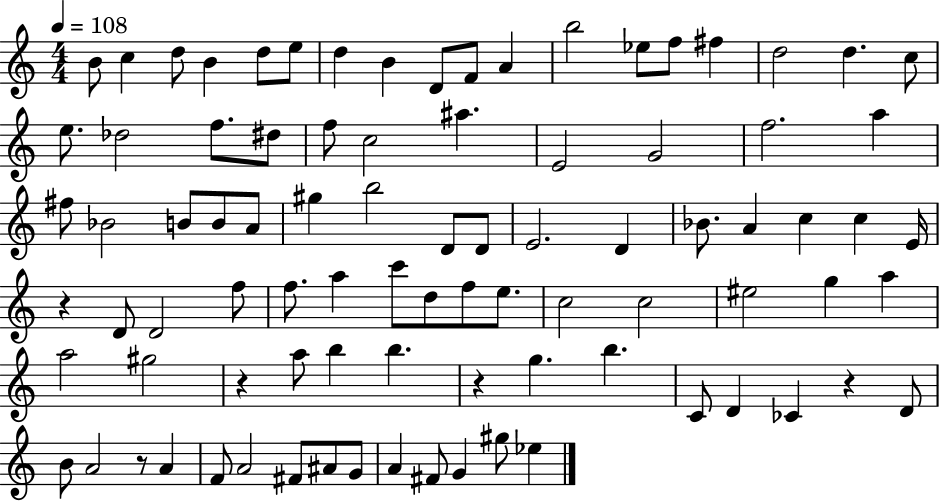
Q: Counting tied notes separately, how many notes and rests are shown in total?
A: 88